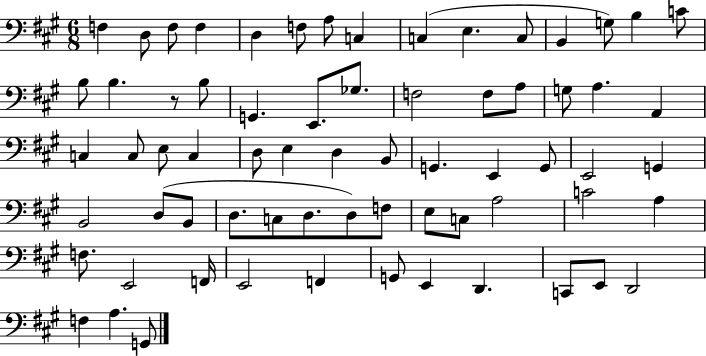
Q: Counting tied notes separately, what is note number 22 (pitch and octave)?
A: F3